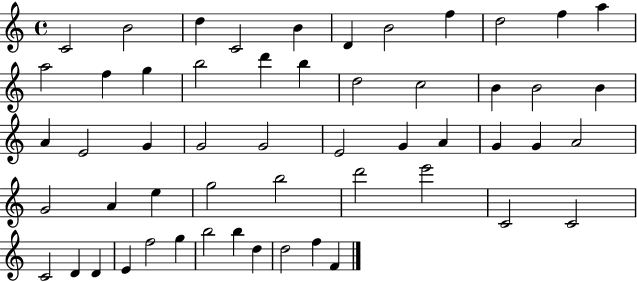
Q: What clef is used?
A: treble